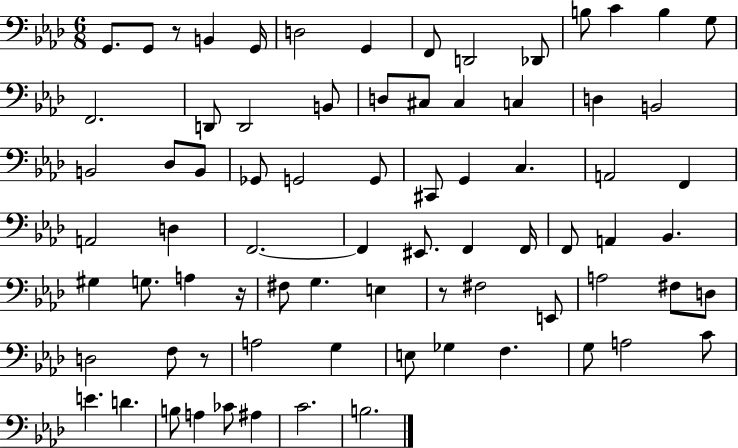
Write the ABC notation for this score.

X:1
T:
M:6/8
L:1/8
K:Ab clef=bass
G,,3/2 G,, z =B,,2 G,,/2 | =D,4 G,,2 | F,, =D,,4 _D,, | =B, C2 =B,2 G, |
F,,6 | =D,, =D,,4 =B,, | =D, ^C, ^C,2 =C,2 | =D,2 =B,,4 |
=B,,4 D, =B,, | _G,, =G,,4 =G,, | ^C,, G,,2 =C,3 | =A,,4 F,,2 |
=A,,4 =D,2 | F,,6- | F,,2 ^E,,3/2 F,,2 F,,/2 | F,, =A,,2 B,,3 |
^G,2 =G,3/2 =A,2 z/2 | ^F, G,3 =E,2 | z ^F,4 =E,, | =A,4 ^F, =D, |
=D,4 F, z | =A,4 G,2 | =E, _G,2 F,3 | G, =A,4 C |
=E3 =D3 | =B, =A,2 _C ^A,2 | C6 | =B,6 |]